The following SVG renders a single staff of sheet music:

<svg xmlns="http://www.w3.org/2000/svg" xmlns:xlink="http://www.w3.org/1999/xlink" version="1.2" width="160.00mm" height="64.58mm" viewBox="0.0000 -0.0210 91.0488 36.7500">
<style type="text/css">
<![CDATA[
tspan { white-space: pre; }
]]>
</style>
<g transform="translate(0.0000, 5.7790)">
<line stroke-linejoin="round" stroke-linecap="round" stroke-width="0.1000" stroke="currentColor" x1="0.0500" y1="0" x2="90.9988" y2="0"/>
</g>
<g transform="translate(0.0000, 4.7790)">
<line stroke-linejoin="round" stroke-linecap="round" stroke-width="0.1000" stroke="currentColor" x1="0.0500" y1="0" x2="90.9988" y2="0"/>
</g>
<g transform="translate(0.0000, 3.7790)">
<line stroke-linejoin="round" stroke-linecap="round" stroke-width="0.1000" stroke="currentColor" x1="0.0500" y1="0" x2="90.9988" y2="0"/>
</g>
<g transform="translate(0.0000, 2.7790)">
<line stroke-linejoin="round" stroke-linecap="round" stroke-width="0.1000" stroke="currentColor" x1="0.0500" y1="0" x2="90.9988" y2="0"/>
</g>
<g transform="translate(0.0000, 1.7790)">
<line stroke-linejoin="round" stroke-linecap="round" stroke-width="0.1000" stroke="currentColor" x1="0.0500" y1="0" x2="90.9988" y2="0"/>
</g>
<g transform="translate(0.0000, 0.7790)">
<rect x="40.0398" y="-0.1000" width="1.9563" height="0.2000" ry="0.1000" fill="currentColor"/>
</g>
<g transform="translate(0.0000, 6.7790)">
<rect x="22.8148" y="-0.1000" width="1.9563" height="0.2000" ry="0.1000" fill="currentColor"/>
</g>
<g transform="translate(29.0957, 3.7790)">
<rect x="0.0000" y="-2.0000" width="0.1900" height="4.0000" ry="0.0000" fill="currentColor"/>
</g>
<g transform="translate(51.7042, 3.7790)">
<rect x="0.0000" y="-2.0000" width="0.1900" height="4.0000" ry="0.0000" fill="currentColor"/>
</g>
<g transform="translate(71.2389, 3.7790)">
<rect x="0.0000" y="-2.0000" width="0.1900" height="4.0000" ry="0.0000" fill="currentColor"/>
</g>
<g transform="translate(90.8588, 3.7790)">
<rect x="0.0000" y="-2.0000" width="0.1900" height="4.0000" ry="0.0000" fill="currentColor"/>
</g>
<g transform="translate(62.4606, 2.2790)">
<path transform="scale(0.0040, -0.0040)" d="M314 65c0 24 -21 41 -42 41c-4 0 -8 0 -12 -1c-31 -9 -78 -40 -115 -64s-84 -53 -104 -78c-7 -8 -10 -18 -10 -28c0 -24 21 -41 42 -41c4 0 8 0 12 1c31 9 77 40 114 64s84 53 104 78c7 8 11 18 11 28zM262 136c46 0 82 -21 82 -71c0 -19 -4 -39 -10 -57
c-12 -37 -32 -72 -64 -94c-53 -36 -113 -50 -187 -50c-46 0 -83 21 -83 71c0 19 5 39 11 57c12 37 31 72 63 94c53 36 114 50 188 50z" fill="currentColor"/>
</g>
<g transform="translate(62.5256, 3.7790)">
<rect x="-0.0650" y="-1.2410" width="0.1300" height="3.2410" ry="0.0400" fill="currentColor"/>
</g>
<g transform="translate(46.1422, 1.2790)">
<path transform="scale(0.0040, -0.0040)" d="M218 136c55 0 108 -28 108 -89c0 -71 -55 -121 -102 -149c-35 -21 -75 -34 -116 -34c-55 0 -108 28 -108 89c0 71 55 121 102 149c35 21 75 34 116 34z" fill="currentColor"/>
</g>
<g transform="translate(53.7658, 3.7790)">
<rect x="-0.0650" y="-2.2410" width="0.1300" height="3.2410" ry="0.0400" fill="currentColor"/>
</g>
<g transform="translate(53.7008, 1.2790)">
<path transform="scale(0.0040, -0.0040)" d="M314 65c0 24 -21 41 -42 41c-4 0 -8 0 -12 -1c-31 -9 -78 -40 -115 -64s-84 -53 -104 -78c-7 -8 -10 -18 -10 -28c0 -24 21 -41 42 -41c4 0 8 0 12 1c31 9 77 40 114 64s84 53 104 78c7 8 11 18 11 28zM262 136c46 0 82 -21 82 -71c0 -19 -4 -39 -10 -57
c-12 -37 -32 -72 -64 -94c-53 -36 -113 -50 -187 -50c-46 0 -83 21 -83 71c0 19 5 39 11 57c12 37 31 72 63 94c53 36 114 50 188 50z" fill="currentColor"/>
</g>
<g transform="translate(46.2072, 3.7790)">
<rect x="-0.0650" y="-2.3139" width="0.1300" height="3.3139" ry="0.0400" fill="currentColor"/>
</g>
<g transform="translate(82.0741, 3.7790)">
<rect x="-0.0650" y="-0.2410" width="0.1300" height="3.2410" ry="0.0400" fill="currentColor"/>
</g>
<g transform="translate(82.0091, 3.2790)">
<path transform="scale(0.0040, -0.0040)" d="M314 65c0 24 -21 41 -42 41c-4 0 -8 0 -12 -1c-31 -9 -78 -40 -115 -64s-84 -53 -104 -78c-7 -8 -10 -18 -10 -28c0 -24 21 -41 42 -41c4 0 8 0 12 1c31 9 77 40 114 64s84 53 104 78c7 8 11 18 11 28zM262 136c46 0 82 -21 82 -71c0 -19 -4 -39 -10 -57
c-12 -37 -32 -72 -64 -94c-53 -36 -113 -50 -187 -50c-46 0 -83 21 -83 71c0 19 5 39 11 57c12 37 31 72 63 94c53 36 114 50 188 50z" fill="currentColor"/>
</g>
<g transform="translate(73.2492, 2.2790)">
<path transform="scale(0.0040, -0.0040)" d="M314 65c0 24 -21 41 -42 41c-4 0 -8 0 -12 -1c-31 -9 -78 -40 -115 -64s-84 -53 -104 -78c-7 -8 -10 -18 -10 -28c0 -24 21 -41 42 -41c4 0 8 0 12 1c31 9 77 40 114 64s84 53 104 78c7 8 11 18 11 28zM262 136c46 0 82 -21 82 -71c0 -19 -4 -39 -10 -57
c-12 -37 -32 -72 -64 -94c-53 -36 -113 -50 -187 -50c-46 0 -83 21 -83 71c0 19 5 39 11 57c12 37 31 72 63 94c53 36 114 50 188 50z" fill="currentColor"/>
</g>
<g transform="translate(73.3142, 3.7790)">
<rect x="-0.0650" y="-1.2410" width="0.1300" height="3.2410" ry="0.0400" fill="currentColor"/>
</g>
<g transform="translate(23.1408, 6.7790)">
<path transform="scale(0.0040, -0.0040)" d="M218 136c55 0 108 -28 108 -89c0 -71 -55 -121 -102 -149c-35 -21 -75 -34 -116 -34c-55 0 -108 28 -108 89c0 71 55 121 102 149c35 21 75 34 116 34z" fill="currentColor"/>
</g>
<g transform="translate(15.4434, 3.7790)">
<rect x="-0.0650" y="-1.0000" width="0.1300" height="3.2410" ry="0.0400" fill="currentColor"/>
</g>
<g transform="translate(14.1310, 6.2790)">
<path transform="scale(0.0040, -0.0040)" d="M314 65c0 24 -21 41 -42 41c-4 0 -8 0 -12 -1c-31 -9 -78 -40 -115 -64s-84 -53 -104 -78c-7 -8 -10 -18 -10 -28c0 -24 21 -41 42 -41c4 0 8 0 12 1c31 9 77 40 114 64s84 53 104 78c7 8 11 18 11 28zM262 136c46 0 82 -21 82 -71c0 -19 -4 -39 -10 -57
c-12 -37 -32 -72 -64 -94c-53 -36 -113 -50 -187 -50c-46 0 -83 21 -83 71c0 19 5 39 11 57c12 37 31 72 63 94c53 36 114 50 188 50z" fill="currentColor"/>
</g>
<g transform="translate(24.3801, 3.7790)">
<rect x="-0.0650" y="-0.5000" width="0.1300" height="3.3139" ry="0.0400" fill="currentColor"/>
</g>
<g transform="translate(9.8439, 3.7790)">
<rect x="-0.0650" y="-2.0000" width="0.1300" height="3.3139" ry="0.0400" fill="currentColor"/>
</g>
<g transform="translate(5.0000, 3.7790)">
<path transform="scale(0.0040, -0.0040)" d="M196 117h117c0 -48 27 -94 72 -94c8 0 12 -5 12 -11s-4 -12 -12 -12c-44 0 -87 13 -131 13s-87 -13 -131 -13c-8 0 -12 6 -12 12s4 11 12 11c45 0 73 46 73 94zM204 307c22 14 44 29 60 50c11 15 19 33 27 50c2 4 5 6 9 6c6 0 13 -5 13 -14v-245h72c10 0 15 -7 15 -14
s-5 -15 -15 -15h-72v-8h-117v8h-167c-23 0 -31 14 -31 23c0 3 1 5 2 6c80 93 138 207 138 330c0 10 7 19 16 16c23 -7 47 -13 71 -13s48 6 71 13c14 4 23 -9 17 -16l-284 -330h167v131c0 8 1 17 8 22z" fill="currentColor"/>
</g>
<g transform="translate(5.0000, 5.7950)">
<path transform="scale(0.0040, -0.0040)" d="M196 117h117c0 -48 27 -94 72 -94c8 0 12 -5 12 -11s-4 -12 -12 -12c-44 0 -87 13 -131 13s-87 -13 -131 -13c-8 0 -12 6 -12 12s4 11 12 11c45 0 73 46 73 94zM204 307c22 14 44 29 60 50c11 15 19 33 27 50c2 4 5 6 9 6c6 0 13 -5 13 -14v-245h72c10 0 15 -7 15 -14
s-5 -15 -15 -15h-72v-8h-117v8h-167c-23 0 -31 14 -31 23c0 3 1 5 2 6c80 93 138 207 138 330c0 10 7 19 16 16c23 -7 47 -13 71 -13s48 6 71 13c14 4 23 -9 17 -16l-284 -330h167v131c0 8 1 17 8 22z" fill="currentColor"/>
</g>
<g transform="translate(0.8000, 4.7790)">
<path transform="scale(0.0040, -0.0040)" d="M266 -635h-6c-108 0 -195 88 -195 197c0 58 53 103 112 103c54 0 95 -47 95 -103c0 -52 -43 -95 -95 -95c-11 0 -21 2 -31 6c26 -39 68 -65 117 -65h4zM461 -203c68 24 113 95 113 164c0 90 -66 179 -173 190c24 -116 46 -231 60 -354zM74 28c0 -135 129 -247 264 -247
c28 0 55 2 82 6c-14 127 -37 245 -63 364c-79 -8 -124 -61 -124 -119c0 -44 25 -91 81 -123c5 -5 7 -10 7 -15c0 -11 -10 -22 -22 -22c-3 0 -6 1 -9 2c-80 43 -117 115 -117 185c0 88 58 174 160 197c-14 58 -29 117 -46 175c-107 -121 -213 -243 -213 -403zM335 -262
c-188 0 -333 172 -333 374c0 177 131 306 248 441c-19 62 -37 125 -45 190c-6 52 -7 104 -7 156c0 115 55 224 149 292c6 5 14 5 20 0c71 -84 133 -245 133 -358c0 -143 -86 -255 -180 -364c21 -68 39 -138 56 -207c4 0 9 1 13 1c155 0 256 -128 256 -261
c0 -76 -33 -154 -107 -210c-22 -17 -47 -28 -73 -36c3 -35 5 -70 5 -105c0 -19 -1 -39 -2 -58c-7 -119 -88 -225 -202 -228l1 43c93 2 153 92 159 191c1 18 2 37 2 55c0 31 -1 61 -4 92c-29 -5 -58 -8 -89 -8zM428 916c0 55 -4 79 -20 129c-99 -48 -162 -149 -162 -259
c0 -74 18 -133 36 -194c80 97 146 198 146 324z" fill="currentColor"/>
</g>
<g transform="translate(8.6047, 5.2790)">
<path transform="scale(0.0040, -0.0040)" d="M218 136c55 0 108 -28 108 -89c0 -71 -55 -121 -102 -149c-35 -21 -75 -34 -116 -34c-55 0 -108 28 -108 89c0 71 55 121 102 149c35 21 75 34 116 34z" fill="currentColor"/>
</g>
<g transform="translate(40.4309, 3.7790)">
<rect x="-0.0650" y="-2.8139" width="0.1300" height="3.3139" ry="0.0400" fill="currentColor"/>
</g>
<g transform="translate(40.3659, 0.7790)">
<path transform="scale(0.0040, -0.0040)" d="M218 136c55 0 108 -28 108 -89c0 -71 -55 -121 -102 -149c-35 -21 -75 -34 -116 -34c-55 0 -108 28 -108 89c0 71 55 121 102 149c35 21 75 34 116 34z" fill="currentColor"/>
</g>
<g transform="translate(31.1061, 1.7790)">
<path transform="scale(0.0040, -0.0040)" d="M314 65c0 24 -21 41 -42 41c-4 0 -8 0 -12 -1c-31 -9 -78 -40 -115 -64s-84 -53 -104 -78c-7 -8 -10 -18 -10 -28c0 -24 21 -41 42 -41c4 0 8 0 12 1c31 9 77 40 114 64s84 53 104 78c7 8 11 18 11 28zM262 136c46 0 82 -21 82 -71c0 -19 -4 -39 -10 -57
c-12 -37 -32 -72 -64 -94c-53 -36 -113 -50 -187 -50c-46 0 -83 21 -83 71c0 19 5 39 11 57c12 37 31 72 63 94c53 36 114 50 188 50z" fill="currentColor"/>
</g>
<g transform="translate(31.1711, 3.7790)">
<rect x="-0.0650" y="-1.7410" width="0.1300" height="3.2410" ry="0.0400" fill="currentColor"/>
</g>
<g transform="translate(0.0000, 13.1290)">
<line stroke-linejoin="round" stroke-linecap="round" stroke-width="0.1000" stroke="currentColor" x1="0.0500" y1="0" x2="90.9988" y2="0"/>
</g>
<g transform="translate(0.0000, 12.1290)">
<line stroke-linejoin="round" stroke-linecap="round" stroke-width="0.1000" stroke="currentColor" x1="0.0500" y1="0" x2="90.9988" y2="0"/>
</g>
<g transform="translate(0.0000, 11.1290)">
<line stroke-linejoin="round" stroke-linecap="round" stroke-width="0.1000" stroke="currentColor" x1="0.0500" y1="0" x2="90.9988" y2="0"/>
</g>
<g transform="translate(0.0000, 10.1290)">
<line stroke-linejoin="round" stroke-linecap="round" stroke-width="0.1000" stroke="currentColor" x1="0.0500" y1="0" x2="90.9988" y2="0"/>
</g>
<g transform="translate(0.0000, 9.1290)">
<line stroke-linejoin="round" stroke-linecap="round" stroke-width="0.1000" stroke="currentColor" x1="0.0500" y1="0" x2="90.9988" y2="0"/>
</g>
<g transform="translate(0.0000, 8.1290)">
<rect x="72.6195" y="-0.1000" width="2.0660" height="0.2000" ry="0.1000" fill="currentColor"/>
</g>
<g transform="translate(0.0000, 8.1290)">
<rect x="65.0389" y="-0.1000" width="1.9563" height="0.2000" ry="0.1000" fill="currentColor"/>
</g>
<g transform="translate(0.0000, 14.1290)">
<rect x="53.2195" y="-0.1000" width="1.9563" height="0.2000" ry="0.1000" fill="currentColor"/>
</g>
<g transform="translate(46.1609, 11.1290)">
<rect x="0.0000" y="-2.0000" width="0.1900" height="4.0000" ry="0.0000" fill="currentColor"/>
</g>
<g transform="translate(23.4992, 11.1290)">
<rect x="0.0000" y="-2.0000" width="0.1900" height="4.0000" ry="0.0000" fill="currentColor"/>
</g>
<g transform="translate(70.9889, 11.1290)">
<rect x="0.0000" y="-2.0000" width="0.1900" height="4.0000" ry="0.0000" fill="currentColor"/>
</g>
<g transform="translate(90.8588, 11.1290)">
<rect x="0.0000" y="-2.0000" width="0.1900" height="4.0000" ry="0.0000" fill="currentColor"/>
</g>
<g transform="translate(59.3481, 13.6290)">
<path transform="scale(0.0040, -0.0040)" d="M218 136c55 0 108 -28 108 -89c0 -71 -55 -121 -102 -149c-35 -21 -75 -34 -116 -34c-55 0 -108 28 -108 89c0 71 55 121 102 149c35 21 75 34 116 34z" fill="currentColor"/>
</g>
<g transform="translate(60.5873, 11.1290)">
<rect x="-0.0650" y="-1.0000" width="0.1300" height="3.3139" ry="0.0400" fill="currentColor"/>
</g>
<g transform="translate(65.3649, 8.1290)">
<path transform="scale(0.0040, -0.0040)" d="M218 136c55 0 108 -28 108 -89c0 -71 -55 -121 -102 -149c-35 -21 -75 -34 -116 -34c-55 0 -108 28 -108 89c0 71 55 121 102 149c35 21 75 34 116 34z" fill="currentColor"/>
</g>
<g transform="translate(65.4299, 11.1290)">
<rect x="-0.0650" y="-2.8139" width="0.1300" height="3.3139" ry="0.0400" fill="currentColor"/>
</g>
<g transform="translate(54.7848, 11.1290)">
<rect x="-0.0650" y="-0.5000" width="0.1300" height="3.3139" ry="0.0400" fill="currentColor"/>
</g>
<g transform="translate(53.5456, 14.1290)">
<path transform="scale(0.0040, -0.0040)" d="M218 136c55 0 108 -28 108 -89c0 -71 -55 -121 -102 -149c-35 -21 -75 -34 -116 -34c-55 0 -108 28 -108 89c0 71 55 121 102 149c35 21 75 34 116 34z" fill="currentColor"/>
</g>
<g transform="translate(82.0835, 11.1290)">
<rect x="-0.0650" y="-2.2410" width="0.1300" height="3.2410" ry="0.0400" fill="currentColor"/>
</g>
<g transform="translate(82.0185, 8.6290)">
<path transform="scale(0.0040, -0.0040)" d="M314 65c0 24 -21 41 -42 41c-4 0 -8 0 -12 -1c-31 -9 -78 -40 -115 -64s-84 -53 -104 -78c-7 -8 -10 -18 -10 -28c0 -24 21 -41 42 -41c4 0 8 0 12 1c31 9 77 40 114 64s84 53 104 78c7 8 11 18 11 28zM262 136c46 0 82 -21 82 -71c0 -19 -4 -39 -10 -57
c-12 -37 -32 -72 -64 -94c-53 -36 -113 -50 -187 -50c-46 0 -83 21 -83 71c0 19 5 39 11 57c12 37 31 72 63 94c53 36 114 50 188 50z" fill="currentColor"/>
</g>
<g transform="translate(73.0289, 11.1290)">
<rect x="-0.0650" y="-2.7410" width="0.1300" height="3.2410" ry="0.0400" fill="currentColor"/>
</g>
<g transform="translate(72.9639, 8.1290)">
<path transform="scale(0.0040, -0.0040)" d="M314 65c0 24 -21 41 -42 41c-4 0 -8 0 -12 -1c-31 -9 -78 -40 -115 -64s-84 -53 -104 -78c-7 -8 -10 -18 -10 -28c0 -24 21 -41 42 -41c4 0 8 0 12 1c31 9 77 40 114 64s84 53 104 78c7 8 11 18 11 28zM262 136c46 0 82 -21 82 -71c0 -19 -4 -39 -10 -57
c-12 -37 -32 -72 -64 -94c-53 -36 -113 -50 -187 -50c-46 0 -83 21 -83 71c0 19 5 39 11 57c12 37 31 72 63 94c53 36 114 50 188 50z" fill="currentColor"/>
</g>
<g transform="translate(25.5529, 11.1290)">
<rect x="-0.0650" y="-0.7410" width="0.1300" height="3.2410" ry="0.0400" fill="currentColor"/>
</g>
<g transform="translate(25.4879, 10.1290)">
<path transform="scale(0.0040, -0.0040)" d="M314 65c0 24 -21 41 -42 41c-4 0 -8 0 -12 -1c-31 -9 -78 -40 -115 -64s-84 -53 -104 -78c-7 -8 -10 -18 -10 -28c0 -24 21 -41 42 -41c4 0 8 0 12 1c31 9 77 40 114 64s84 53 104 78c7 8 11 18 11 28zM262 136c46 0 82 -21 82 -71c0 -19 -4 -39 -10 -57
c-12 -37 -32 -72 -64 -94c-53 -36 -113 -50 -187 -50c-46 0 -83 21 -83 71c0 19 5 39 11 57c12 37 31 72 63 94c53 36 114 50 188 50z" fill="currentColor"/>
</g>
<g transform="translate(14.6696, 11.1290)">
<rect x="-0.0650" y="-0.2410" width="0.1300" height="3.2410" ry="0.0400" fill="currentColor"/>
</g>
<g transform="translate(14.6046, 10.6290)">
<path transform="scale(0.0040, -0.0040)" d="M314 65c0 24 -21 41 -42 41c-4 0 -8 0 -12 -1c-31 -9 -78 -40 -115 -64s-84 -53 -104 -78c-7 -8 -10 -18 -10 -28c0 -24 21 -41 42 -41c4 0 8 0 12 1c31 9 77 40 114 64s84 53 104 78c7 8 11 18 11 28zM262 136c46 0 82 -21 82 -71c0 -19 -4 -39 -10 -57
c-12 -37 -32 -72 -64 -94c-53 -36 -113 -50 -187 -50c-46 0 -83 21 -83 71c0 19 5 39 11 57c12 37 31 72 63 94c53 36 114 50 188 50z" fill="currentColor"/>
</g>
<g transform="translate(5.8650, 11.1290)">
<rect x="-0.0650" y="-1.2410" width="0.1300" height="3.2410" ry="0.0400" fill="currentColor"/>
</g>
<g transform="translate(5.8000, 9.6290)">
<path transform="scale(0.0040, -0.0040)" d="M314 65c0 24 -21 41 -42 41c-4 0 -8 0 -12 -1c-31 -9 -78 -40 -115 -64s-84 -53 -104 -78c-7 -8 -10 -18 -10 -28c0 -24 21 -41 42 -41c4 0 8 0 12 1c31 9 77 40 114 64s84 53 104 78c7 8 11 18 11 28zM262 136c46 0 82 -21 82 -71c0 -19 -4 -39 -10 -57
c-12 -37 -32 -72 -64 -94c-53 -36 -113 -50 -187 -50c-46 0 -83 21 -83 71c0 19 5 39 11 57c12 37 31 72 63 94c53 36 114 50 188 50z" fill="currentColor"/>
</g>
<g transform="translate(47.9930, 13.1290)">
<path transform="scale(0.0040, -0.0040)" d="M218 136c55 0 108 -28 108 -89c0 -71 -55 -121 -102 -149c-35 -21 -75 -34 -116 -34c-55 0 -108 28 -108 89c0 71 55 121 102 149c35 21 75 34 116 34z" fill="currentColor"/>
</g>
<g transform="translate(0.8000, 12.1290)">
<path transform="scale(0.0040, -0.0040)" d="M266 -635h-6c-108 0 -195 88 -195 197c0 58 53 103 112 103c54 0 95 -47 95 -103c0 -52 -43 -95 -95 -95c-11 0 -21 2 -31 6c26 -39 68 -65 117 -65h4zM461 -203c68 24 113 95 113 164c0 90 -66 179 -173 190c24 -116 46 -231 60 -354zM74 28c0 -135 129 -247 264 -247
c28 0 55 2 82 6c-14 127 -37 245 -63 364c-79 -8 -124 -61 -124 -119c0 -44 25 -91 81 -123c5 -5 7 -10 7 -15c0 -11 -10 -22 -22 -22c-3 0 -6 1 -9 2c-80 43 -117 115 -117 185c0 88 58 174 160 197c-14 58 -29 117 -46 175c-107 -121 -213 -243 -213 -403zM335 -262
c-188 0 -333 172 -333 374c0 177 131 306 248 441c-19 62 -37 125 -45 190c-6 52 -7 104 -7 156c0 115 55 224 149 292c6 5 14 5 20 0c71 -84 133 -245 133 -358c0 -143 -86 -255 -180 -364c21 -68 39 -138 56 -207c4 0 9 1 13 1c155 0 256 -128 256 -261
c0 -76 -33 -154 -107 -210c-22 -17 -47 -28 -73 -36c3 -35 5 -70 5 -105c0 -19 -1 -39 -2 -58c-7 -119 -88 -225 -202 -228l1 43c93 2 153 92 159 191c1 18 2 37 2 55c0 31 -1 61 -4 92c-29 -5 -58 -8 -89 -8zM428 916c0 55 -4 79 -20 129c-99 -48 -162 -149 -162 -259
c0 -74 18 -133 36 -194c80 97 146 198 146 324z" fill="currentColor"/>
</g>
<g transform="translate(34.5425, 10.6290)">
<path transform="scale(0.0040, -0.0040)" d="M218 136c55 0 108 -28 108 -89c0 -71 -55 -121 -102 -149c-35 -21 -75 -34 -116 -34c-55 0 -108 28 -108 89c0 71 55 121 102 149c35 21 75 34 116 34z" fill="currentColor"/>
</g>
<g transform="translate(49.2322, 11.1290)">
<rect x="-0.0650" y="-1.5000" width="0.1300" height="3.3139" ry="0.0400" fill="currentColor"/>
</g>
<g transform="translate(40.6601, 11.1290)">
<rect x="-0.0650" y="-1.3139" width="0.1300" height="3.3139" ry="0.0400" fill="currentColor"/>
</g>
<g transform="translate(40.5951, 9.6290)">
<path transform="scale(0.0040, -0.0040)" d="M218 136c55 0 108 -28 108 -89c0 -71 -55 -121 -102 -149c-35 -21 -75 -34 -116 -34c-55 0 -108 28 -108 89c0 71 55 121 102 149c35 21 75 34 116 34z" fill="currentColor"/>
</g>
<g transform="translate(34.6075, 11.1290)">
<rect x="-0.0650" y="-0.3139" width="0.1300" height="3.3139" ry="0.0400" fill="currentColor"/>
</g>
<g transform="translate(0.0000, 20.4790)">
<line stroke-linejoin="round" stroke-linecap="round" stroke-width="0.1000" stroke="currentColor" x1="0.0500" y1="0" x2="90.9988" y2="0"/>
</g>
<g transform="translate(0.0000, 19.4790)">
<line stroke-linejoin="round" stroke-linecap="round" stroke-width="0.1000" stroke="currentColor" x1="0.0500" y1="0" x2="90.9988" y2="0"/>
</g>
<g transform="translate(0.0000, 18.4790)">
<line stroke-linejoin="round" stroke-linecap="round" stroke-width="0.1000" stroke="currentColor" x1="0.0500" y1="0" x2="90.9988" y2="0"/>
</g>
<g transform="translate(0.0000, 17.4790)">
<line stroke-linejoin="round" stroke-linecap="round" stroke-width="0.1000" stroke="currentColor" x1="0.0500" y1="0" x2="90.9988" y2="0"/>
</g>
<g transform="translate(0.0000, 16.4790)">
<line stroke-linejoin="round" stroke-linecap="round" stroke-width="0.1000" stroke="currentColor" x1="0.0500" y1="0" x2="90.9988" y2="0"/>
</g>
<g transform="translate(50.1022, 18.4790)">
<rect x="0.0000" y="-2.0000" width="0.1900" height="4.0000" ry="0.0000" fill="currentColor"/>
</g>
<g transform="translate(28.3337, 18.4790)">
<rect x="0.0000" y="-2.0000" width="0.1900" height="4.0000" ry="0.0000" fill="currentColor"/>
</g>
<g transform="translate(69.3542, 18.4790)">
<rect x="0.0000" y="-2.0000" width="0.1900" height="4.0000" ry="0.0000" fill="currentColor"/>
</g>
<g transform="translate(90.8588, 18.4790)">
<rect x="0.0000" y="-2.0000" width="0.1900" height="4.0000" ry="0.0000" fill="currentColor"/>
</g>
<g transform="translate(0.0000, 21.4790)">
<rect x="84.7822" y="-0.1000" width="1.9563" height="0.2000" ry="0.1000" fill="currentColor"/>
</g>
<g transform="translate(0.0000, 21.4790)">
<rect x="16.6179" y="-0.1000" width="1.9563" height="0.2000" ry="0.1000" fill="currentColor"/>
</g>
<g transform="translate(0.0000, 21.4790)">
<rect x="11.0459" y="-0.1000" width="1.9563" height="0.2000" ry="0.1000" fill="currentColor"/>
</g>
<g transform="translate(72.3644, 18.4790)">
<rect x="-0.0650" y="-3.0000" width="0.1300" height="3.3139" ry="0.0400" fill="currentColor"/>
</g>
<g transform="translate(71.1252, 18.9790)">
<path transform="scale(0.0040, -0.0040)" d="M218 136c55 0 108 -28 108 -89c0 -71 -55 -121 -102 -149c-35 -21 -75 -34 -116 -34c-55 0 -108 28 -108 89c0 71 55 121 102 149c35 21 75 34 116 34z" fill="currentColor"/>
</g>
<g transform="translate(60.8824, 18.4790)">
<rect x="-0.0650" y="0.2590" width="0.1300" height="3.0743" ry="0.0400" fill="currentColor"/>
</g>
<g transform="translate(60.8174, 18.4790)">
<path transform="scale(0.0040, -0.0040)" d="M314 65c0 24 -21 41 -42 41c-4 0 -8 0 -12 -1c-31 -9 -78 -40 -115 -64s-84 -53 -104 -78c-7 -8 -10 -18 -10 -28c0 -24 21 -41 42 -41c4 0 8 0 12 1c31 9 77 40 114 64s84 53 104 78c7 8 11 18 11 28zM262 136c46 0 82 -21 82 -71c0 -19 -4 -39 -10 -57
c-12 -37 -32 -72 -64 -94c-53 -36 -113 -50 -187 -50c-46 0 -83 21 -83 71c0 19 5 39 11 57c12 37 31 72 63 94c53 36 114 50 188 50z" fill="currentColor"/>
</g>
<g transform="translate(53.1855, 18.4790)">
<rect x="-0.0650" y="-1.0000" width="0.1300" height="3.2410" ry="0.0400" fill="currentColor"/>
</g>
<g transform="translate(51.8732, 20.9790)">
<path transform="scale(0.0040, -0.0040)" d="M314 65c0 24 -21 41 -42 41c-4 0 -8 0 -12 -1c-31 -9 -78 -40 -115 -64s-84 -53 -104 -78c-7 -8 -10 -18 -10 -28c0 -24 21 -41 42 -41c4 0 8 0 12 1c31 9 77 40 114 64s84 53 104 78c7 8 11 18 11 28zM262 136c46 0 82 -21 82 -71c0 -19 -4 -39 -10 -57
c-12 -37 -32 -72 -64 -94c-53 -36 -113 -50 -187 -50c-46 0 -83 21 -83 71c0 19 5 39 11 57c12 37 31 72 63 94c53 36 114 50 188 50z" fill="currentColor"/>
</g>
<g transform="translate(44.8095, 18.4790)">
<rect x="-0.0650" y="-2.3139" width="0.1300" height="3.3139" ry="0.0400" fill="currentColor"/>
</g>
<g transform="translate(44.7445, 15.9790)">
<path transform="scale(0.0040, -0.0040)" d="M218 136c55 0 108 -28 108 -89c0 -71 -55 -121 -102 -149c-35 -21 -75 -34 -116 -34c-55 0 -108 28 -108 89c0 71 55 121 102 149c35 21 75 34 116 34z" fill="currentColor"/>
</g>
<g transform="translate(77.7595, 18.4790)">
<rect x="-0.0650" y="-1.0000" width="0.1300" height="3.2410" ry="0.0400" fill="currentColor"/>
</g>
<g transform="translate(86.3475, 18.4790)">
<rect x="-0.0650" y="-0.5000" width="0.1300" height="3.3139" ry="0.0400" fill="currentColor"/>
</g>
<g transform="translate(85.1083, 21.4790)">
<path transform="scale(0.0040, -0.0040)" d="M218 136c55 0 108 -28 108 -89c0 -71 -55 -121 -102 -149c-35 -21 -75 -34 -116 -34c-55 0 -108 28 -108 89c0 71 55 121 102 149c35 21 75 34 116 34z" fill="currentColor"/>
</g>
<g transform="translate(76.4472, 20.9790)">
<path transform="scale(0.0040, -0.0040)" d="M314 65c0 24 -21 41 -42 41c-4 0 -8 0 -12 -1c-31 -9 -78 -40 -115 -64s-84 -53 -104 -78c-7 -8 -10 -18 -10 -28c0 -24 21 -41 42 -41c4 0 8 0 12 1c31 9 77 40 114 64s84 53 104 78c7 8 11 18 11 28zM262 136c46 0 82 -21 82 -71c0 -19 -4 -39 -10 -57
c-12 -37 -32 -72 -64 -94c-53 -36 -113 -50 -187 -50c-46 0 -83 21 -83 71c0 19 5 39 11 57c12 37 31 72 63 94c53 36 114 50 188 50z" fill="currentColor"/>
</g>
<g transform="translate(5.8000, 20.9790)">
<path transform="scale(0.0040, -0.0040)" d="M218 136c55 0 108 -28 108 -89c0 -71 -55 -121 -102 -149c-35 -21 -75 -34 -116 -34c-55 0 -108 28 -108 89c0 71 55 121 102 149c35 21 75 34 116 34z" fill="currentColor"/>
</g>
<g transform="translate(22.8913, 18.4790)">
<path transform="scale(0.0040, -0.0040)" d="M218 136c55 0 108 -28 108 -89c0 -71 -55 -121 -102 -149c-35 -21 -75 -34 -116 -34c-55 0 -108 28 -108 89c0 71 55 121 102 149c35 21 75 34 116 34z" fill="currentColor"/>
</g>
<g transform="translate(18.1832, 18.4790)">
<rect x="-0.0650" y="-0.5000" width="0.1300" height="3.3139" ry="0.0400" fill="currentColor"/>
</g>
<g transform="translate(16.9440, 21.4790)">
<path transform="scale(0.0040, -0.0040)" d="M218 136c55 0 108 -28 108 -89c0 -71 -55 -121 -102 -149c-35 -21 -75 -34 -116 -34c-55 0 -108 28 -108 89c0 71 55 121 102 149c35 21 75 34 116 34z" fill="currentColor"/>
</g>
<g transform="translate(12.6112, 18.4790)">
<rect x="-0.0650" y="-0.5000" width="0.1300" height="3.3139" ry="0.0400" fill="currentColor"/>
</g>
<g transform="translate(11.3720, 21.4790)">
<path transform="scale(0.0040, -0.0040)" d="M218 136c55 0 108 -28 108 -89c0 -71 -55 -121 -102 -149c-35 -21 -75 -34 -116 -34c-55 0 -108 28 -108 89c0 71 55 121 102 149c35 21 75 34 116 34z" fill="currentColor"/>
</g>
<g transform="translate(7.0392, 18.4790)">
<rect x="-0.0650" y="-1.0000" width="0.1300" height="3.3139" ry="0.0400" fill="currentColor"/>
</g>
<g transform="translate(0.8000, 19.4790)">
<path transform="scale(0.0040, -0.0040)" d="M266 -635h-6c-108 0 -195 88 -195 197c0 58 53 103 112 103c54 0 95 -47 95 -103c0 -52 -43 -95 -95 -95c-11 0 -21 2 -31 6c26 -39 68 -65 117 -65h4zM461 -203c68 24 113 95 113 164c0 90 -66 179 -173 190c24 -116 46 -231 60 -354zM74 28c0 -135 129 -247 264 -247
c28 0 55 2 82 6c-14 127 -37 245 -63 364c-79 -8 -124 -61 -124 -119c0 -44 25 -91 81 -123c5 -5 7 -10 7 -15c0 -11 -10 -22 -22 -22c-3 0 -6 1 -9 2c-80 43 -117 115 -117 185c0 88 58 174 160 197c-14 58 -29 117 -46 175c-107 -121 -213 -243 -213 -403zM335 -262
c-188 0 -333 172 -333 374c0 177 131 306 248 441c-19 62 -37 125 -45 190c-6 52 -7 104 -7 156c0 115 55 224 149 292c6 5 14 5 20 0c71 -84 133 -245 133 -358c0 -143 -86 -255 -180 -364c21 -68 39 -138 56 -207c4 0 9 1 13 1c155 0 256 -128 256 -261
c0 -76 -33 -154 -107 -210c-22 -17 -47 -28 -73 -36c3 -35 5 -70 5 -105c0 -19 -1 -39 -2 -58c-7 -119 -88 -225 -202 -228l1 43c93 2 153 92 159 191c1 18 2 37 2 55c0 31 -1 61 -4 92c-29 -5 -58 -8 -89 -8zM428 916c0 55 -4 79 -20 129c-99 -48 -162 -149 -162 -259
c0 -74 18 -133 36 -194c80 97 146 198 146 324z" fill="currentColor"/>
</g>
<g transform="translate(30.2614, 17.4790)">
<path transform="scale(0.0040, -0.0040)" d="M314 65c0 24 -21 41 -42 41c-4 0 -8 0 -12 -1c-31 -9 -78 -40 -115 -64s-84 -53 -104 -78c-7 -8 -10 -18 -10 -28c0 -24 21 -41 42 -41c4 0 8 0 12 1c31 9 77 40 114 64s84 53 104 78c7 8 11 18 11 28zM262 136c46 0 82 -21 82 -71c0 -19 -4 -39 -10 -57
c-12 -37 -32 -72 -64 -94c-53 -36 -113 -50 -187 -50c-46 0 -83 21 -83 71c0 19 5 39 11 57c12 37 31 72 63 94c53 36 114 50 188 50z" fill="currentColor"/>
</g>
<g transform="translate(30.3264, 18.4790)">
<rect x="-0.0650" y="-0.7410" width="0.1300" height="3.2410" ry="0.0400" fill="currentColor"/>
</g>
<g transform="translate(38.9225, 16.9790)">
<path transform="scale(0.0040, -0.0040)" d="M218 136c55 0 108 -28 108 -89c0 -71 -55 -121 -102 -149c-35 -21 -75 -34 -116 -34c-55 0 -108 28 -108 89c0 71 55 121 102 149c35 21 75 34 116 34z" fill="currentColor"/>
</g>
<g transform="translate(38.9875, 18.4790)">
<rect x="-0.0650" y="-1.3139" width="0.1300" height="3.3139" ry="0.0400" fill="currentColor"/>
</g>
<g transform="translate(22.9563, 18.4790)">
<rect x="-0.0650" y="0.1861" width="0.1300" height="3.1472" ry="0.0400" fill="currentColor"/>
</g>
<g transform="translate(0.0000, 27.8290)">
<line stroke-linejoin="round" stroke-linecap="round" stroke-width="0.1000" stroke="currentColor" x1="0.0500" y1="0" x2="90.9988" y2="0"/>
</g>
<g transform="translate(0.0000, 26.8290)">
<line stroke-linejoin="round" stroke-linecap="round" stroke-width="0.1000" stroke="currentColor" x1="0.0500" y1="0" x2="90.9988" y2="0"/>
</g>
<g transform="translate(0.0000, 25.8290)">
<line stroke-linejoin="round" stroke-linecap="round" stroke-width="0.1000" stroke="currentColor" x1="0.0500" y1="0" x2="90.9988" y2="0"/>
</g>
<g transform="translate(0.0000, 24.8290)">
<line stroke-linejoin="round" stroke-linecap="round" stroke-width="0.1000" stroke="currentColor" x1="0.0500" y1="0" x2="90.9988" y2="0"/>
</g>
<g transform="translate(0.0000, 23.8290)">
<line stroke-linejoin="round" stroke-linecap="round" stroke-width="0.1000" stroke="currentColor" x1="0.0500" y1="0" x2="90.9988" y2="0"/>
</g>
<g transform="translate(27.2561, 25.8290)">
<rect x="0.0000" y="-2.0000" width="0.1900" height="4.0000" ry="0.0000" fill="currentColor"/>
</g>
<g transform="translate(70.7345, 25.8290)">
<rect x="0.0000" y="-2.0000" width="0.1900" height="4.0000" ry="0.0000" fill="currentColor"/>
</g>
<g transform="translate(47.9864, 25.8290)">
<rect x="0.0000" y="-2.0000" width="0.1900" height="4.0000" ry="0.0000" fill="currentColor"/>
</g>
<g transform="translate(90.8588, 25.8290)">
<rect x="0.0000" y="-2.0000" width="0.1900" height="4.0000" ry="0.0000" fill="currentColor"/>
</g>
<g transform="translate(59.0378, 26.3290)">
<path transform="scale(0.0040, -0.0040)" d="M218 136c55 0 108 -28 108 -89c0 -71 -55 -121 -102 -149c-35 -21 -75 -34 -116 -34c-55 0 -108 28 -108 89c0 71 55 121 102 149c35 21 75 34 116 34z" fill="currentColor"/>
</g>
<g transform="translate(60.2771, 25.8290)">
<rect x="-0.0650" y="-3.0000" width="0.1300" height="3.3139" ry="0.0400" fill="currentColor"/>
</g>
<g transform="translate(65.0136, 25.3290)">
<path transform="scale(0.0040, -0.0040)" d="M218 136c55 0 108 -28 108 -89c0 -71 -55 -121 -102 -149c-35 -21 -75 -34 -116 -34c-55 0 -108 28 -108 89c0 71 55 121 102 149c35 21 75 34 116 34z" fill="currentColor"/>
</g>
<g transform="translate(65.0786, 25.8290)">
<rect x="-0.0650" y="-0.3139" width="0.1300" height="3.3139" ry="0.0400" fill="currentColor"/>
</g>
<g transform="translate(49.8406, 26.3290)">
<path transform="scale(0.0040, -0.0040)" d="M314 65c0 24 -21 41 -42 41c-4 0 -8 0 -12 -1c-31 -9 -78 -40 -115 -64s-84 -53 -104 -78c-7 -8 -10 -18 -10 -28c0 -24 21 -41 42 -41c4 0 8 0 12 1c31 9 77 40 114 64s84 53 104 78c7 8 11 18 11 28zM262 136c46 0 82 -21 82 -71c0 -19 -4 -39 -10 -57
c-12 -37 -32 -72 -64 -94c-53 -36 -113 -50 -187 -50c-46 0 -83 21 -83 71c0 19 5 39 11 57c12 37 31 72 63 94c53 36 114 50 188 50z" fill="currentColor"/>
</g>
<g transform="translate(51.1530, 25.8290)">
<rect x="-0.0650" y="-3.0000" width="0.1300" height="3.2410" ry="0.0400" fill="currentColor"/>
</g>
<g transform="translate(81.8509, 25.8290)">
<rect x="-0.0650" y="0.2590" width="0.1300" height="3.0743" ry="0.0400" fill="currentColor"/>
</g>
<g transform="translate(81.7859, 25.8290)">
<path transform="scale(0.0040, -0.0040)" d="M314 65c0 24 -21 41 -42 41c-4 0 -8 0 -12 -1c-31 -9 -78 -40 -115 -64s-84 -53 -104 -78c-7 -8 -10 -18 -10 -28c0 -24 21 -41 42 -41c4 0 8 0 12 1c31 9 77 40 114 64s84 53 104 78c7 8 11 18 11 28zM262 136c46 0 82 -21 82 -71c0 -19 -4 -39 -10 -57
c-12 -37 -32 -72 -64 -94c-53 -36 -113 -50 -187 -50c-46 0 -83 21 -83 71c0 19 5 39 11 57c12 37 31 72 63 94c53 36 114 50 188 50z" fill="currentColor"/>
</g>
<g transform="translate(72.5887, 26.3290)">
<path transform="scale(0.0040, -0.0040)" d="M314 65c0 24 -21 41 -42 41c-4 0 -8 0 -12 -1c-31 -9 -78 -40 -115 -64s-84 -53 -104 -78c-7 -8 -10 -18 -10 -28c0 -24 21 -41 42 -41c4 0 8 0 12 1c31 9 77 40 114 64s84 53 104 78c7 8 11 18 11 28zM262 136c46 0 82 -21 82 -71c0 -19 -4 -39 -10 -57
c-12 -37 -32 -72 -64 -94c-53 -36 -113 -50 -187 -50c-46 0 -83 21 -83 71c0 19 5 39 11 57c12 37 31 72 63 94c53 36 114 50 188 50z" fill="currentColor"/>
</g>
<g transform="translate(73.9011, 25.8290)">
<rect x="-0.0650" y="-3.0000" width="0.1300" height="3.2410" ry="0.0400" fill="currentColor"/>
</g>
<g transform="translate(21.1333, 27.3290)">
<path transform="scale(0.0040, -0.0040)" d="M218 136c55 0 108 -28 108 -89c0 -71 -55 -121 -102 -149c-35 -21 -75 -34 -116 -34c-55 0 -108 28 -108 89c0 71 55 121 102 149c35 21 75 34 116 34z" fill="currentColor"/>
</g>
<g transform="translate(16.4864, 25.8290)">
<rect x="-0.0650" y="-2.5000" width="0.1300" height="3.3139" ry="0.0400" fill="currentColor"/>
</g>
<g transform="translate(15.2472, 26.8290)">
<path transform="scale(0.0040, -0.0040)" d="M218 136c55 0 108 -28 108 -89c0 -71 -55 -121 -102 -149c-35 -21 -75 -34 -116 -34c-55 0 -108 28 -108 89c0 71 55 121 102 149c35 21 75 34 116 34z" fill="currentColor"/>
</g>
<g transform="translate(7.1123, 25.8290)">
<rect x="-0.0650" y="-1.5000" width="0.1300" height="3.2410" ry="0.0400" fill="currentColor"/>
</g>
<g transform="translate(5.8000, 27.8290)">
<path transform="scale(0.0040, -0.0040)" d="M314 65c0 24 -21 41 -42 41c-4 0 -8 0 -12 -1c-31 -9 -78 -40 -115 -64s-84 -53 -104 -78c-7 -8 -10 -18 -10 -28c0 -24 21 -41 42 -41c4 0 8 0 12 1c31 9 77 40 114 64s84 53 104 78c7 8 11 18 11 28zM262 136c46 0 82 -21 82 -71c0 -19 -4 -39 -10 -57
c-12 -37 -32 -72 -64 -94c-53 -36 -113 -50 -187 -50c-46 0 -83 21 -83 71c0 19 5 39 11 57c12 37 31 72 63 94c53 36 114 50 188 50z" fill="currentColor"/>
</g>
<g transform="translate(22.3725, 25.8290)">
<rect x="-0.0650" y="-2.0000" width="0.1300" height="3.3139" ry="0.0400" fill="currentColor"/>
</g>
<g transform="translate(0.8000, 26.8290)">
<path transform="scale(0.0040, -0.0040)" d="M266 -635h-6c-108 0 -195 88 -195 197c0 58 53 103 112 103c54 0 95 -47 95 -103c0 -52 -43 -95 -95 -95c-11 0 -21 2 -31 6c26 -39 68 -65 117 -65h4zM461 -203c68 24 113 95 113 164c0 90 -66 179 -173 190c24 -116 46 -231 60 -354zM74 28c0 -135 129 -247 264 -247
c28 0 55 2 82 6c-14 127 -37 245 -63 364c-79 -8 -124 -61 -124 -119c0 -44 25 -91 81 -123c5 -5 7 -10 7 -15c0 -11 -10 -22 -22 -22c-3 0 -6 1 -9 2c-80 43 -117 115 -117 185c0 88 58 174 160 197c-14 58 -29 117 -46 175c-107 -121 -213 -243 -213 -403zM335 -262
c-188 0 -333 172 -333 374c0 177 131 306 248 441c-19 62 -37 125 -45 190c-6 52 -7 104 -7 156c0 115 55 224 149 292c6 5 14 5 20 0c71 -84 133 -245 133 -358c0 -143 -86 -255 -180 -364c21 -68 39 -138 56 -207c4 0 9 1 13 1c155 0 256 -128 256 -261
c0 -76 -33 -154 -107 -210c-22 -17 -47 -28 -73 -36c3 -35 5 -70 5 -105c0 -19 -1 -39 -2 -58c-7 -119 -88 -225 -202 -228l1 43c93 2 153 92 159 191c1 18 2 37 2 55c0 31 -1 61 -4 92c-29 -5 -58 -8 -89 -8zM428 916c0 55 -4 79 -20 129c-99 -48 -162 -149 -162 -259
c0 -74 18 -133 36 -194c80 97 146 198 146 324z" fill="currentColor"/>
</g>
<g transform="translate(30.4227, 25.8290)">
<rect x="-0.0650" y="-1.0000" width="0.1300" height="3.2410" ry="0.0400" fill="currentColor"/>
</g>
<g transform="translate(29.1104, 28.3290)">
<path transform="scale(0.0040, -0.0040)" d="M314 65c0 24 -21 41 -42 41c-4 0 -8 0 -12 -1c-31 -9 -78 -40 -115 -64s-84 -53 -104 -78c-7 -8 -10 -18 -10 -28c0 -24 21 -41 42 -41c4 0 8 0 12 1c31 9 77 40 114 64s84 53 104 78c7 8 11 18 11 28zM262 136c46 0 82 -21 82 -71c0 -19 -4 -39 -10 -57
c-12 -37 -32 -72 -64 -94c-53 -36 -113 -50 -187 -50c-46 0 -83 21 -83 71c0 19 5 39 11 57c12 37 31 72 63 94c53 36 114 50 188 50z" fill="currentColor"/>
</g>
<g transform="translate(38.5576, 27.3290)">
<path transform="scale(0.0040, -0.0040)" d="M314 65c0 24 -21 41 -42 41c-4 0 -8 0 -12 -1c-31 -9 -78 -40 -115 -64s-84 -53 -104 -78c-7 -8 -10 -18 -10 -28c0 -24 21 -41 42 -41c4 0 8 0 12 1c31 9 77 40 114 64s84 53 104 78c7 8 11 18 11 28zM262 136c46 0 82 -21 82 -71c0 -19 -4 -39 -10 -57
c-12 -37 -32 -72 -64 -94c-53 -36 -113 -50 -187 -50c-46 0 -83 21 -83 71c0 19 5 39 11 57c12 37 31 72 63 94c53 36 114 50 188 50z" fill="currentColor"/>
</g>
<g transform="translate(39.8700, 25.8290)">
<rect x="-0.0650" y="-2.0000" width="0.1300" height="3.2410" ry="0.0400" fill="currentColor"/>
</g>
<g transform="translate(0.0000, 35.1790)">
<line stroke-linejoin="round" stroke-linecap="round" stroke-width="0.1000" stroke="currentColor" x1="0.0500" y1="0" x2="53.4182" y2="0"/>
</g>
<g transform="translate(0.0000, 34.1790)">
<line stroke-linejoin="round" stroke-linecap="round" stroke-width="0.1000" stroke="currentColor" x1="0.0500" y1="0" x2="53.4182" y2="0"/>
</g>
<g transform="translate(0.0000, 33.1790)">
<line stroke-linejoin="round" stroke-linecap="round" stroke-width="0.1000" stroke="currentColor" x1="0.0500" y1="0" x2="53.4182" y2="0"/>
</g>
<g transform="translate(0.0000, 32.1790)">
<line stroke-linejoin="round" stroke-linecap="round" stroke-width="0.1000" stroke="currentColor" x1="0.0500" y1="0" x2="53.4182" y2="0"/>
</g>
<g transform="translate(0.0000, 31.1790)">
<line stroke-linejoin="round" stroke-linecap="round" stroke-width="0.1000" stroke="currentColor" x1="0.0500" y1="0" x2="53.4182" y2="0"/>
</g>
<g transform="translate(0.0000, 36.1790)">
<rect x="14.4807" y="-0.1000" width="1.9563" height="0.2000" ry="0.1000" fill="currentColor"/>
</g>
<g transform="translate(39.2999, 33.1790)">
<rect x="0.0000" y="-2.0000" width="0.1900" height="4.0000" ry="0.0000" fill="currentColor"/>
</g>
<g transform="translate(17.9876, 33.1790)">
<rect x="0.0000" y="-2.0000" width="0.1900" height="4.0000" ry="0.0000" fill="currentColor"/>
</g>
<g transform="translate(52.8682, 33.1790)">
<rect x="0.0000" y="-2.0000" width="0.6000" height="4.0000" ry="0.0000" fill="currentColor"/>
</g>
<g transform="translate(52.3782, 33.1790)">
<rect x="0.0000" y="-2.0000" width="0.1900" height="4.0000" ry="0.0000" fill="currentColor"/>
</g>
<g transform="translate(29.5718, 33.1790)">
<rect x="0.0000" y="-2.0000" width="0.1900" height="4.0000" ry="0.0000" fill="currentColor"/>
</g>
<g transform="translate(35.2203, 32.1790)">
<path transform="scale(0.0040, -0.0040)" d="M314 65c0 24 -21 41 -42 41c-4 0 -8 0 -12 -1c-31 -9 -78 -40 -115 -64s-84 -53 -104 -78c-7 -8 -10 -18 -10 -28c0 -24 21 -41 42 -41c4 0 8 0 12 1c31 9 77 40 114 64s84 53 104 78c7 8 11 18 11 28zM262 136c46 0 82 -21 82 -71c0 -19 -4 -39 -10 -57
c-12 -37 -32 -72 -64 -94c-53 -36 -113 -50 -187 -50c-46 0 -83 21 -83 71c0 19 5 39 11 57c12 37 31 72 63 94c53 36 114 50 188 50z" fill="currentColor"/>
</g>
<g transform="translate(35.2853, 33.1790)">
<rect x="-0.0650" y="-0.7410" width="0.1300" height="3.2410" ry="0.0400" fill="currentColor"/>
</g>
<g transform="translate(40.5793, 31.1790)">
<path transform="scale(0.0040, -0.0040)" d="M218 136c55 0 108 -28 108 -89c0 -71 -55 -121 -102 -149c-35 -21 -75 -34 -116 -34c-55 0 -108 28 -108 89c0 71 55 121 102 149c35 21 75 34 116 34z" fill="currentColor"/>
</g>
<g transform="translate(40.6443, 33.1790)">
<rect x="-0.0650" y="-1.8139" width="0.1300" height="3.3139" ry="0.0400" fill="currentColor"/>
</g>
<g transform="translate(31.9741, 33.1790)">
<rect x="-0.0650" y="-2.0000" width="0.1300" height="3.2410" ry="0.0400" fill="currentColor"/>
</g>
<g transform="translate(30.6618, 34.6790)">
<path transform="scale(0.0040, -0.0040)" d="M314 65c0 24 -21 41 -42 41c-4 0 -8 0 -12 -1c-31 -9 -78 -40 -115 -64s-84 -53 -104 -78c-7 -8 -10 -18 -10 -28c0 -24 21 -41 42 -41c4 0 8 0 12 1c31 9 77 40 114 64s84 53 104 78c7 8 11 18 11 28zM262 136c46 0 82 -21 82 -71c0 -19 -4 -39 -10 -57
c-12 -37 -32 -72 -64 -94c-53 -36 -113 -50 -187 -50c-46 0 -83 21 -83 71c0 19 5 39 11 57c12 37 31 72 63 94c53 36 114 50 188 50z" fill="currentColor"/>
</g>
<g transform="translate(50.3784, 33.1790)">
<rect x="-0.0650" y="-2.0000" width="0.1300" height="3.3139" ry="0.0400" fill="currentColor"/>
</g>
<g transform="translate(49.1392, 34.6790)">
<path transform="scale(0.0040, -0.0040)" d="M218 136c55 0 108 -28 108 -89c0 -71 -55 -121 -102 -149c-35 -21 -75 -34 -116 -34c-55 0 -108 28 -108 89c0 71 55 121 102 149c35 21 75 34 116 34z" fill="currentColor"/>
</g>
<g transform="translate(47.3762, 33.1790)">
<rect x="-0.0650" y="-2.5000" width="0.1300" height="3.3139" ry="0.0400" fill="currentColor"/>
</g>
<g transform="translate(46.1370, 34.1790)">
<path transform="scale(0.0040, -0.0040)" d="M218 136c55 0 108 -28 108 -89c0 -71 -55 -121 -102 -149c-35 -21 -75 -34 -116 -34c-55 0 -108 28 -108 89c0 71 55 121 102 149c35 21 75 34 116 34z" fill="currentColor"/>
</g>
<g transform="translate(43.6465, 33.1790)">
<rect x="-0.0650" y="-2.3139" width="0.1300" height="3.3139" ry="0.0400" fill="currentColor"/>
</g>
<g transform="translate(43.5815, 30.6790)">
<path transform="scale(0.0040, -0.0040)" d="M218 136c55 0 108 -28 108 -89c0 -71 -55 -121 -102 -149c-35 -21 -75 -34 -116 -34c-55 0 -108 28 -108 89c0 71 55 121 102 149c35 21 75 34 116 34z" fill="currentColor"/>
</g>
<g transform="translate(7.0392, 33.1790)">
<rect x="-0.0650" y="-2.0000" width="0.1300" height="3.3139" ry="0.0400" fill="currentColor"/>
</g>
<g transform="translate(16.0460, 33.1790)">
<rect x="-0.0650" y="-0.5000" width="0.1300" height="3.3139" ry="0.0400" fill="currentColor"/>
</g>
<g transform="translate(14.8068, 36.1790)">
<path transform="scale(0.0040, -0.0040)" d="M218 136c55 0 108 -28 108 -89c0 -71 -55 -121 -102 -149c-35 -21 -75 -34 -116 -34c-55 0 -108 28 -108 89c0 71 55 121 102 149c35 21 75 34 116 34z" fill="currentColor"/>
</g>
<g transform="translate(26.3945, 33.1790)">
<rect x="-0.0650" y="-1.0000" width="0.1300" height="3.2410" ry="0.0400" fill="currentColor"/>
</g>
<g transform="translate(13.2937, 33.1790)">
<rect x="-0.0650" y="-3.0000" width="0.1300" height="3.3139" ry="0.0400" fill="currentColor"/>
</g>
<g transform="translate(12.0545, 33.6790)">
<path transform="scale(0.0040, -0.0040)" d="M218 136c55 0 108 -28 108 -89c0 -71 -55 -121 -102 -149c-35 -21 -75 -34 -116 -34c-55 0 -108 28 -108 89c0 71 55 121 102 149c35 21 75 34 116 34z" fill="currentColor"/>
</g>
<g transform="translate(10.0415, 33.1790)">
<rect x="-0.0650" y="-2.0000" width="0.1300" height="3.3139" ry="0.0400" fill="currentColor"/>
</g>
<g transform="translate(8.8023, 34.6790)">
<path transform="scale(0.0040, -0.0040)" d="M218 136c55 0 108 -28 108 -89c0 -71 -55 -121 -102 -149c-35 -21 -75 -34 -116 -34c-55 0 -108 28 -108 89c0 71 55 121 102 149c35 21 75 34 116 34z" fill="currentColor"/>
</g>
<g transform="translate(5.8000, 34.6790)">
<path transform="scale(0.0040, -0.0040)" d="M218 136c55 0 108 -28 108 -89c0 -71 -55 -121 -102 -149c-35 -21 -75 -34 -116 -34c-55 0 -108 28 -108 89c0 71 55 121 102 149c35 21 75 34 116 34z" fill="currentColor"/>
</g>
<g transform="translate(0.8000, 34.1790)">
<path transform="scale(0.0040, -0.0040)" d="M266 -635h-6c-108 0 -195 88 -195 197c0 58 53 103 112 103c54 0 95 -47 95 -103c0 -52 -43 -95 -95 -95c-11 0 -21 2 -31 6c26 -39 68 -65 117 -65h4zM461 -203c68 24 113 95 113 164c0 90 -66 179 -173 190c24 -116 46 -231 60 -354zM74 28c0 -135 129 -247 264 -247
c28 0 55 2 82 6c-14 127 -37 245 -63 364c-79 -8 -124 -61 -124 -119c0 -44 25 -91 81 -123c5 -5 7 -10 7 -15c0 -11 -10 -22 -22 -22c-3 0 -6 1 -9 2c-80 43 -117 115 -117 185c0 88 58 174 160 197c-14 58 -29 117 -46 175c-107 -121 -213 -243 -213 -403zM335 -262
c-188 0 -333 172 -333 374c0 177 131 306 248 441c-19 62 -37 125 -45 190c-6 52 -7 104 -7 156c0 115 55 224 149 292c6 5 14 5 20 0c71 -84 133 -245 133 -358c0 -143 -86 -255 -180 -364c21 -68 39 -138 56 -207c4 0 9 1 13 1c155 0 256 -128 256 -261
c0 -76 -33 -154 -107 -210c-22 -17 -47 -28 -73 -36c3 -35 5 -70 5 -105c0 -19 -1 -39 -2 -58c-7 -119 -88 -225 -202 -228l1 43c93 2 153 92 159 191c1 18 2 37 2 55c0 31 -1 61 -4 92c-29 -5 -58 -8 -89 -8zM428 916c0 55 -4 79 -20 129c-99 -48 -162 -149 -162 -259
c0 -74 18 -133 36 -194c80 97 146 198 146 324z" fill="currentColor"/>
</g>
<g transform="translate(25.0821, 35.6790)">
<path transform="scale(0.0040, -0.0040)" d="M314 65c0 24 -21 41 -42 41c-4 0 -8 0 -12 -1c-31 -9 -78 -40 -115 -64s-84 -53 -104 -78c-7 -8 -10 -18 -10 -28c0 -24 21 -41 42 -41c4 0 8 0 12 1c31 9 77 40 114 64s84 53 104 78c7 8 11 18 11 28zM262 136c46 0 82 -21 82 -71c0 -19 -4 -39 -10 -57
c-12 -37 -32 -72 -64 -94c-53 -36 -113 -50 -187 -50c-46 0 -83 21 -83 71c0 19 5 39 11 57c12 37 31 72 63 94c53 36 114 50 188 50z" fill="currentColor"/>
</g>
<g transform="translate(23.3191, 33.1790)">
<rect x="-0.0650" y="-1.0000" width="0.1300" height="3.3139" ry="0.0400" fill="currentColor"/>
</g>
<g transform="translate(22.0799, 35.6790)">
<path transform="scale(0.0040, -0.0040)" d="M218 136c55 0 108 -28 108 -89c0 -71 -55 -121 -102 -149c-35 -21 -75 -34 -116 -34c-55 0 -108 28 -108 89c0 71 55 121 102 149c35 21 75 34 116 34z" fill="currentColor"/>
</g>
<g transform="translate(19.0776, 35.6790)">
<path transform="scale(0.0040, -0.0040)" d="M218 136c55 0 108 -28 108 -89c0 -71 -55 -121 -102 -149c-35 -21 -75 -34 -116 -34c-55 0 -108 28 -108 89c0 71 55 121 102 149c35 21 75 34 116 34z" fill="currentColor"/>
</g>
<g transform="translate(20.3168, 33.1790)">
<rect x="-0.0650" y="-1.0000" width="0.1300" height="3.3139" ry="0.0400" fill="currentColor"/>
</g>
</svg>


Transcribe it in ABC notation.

X:1
T:
M:4/4
L:1/8
K:C
F2 D4 C2 | f4 a2 g2 | g4 e4 | e4 c4 |
e4 c4 | d4 c2 e2 | E2 C2 D2 a2 | a4 g4 |
D2 C2 C2 B2 | d4 e2 g2 | D4 B4 | A2 D4 C2 |
E4 G2 F2 | D4 F4 | A4 A2 c2 | A4 B4 |
F2 F2 A2 C2 | D2 D2 D4 | F4 d4 | f2 g2 G2 F2 |]